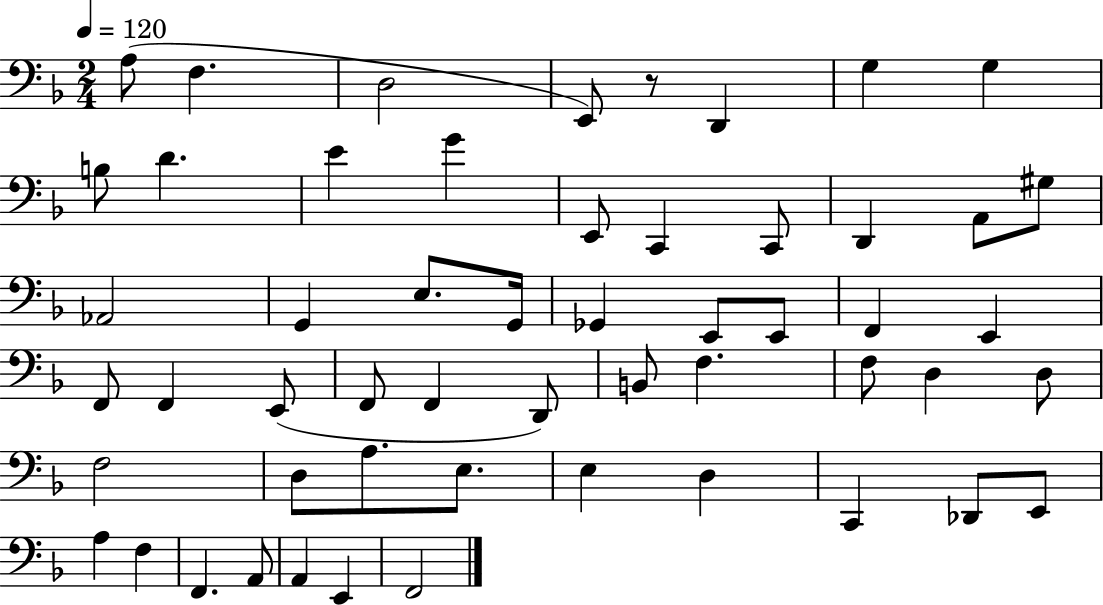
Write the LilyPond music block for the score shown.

{
  \clef bass
  \numericTimeSignature
  \time 2/4
  \key f \major
  \tempo 4 = 120
  a8( f4. | d2 | e,8) r8 d,4 | g4 g4 | \break b8 d'4. | e'4 g'4 | e,8 c,4 c,8 | d,4 a,8 gis8 | \break aes,2 | g,4 e8. g,16 | ges,4 e,8 e,8 | f,4 e,4 | \break f,8 f,4 e,8( | f,8 f,4 d,8) | b,8 f4. | f8 d4 d8 | \break f2 | d8 a8. e8. | e4 d4 | c,4 des,8 e,8 | \break a4 f4 | f,4. a,8 | a,4 e,4 | f,2 | \break \bar "|."
}